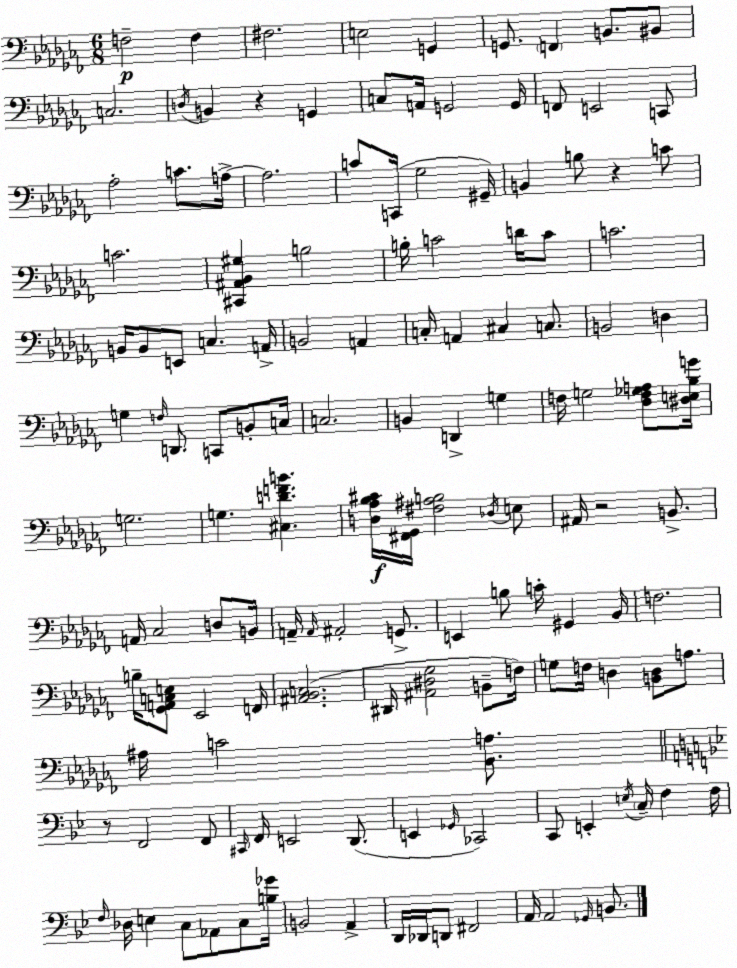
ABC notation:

X:1
T:
M:6/8
L:1/8
K:Abm clef=bass
!p!!tenuto!=F,4 =F,2 | ^F,6 | =E,4 =G,,2 | =G,,3/2 =F,,2 =B,,3/2 ^B,, |
=C,6 | {/=D,/2} =B,,2 z2 =G,,2 | =C, =A,,/2 =G,,4 =G,,/2 | =F,, =E,,4 =C,, |
.A,4 =C3/2 !accent!=A,/2- | =A,6 | =C (=C,,/2 G,4 !tenuto!^G,,/2) | =B,,2 =B, z2 =C |
=C6 | [^C,,^A,,B,,^G,]2 =B,4 | .=B,/2 =C4 =D/2 =C | =C6 |
=B,,/2 =B,, =E,, =C,3 !accent!=A,,/2 | =B,,4 =A,,2 | .=C,/2 =A,,2 ^C,2 =C,3/2 | =B,,4 =D,2 |
=G,2 {=F,/2} =D,,3/2 =C,, .=B,, =C,/2 | =C,6 | =B,,2 !accent!=D,,2 =G,2 | =F,/2 =G,4 [D,=F,_G,=A,] [^D,=E,B,=G]/2 |
=G,6 | =G,3 [^C,=D=F=B]3 | !f![=D,A,B,^C]/2 [^F,,G,,]/2 [^F,^A,=B,]4 {/_D,/2} =E, | ^A,,/2 z4 !accent!=B,,3/2 |
=A,,/2 C,4 =D, =B,,/2 | !tenuto!=A,,/2 {=A,,/2} .^A,,4 !accent!=G,,3/2 | =E,,2 =B, .=C/2 ^G,,2 _B,,/2 | =F,6 |
!tenuto!=B,/2 [G,,=A,,=C,=E,] _E,,4 =F,,/2 | ([^A,,B,,=C,]6 | ^D,,/2 [^A,,^D,G,]4 !tenuto!=B,, =F,/2) | =G, =F,/2 =D,2 [=B,,=D,] =A,3/2 |
^A,/2 =C4 [B,,=A,]3/2 ||
K:Gm clef=bass
z F,,4 F,, | {^C,,/2} F,,/2 =E,,4 (D,,3/2 | =E,,2 {_G,,/2} _C,,4) | C,, .=E,,2 {/=E,/2} !tenuto!C,/2 F,2 F,/2 |
{F,/2} _D,/2 =E,2 C, _A,, C, [=B,_G]/2 | =B,,4 !accent!A,,2 | D,,/2 _D,,/2 =D,, ^F,,4 | A,,/2 A,,4 {_G,,/2} =B,,3/2 |]